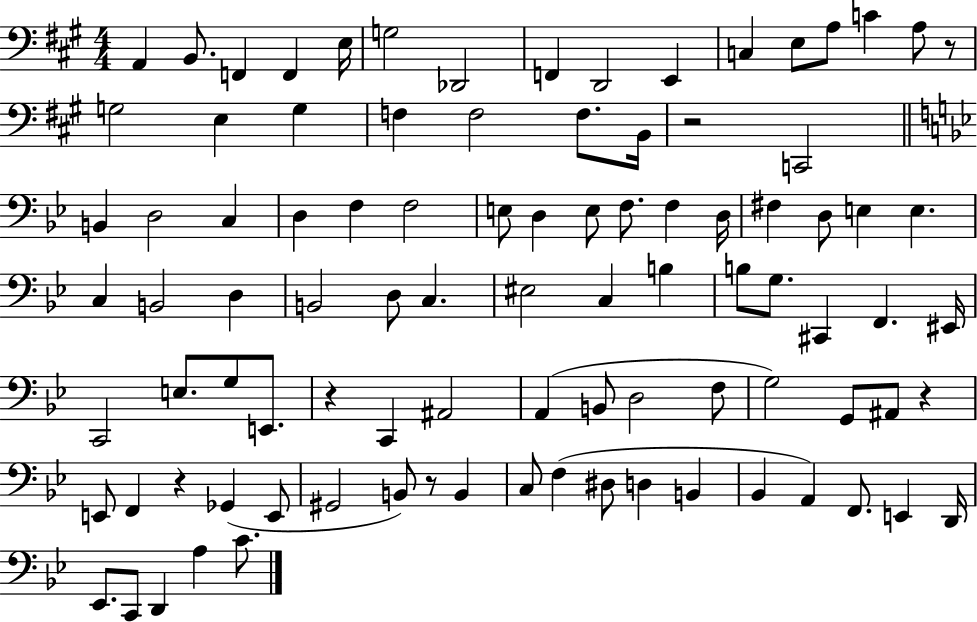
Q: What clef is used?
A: bass